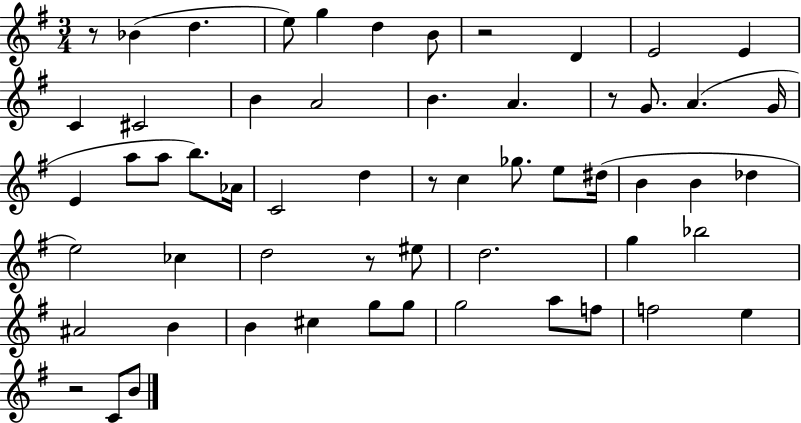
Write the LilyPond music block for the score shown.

{
  \clef treble
  \numericTimeSignature
  \time 3/4
  \key g \major
  r8 bes'4( d''4. | e''8) g''4 d''4 b'8 | r2 d'4 | e'2 e'4 | \break c'4 cis'2 | b'4 a'2 | b'4. a'4. | r8 g'8. a'4.( g'16 | \break e'4 a''8 a''8 b''8.) aes'16 | c'2 d''4 | r8 c''4 ges''8. e''8 dis''16( | b'4 b'4 des''4 | \break e''2) ces''4 | d''2 r8 eis''8 | d''2. | g''4 bes''2 | \break ais'2 b'4 | b'4 cis''4 g''8 g''8 | g''2 a''8 f''8 | f''2 e''4 | \break r2 c'8 b'8 | \bar "|."
}